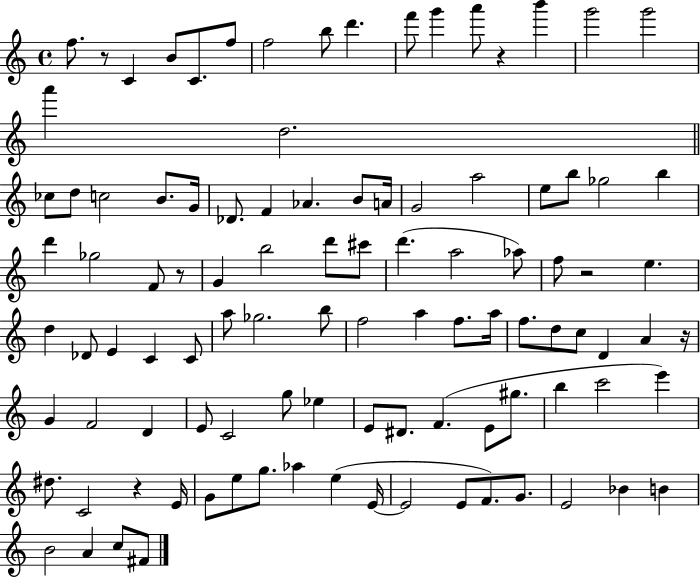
{
  \clef treble
  \time 4/4
  \defaultTimeSignature
  \key c \major
  f''8. r8 c'4 b'8 c'8. f''8 | f''2 b''8 d'''4. | f'''8 g'''4 a'''8 r4 b'''4 | g'''2 g'''2 | \break a'''4 d''2. | \bar "||" \break \key c \major ces''8 d''8 c''2 b'8. g'16 | des'8. f'4 aes'4. b'8 a'16 | g'2 a''2 | e''8 b''8 ges''2 b''4 | \break d'''4 ges''2 f'8 r8 | g'4 b''2 d'''8 cis'''8 | d'''4.( a''2 aes''8) | f''8 r2 e''4. | \break d''4 des'8 e'4 c'4 c'8 | a''8 ges''2. b''8 | f''2 a''4 f''8. a''16 | f''8. d''8 c''8 d'4 a'4 r16 | \break g'4 f'2 d'4 | e'8 c'2 g''8 ees''4 | e'8 dis'8. f'4.( e'8 gis''8. | b''4 c'''2 e'''4) | \break dis''8. c'2 r4 e'16 | g'8 e''8 g''8. aes''4 e''4( e'16~ | e'2 e'8 f'8.) g'8. | e'2 bes'4 b'4 | \break b'2 a'4 c''8 fis'8 | \bar "|."
}